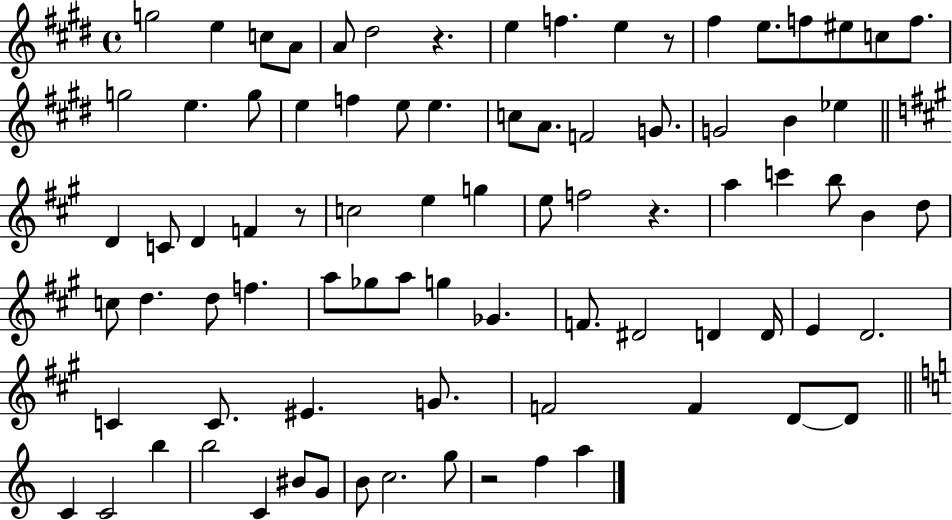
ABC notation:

X:1
T:
M:C
L:1/8
K:E
=g4 e2 =c A | A d4 z3 | e2 =f3 e2 z | f2 e3/2 =f ^e =c =f3/2 |
=g4 e3 =g | e2 =f2 e e3 | =c A3/2 =F4 =G3/2 | =G4 B2 _e2 ||
K:A
D2 =C D2 =F2 z | =c4 e2 =g2 | e =f4 z3 | a2 =c'2 b B2 d |
=c d3 d =f3 | a _g a =g2 _G3 | =F3/2 ^D4 =D2 =D/2 | E2 D6 |
=C2 =C3/2 ^E3 =G3/2 | =F4 =F2 D- D ||
K:C
C2 C4 b2 | b4 C2 ^B G | B c6 g | z4 f2 a2 |]